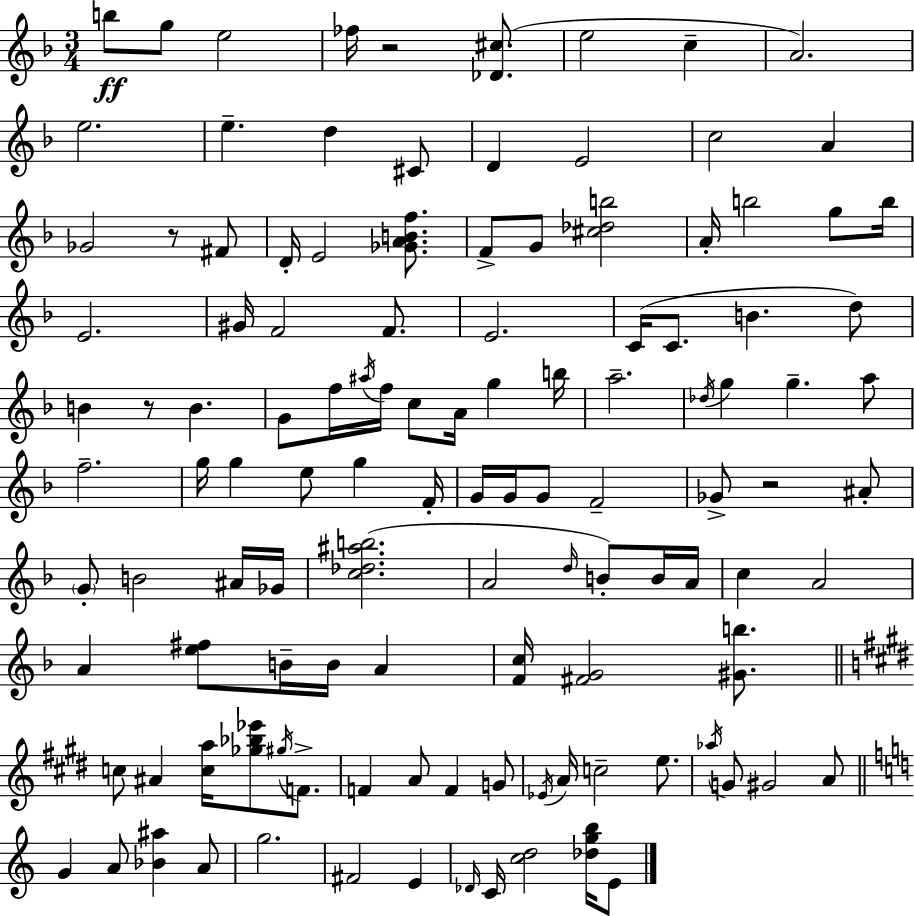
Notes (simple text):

B5/e G5/e E5/h Fb5/s R/h [Db4,C#5]/e. E5/h C5/q A4/h. E5/h. E5/q. D5/q C#4/e D4/q E4/h C5/h A4/q Gb4/h R/e F#4/e D4/s E4/h [Gb4,A4,B4,F5]/e. F4/e G4/e [C#5,Db5,B5]/h A4/s B5/h G5/e B5/s E4/h. G#4/s F4/h F4/e. E4/h. C4/s C4/e. B4/q. D5/e B4/q R/e B4/q. G4/e F5/s {A#5/s} F5/s C5/e A4/s G5/q B5/s A5/h. {Db5/s} G5/q G5/q. A5/e F5/h. G5/s G5/q E5/e G5/q F4/s G4/s G4/s G4/e F4/h Gb4/e R/h A#4/e G4/e B4/h A#4/s Gb4/s [C5,Db5,A#5,B5]/h. A4/h {D5/s} B4/e B4/s A4/s C5/q A4/h A4/q [E5,F#5]/e B4/s B4/s A4/q [F4,C5]/s [F#4,G4]/h [G#4,B5]/e. C5/e A#4/q [C5,A5]/s [Gb5,Bb5,Eb6]/e {G#5/s} F4/e. F4/q A4/e F4/q G4/e {Eb4/s} A4/s C5/h E5/e. {Ab5/s} G4/e G#4/h A4/e G4/q A4/e [Bb4,A#5]/q A4/e G5/h. F#4/h E4/q {Db4/s} C4/s [C5,D5]/h [Db5,G5,B5]/s E4/e